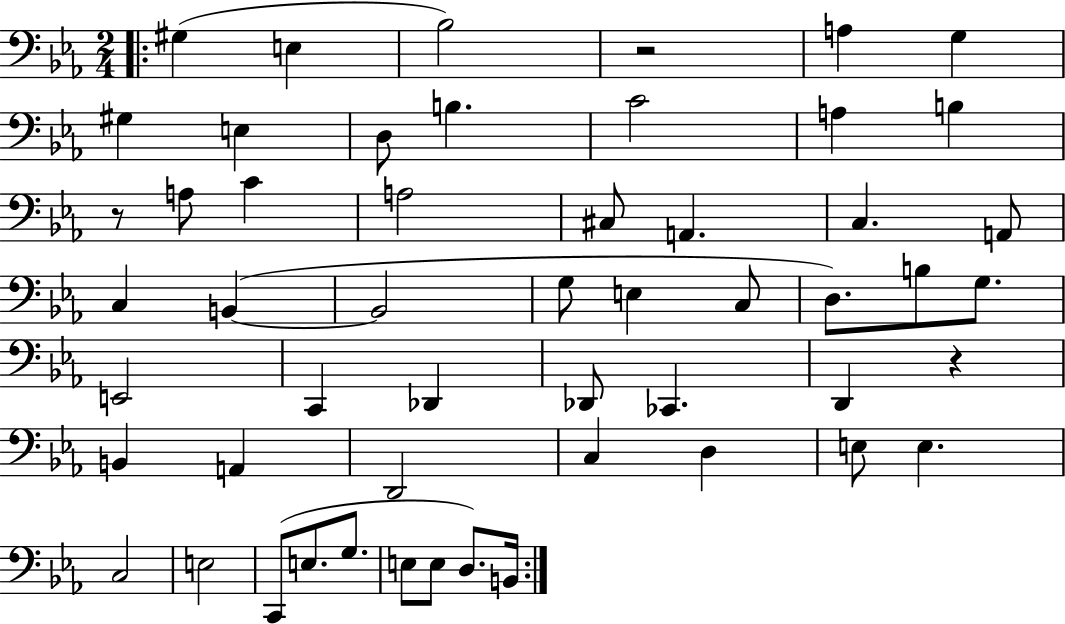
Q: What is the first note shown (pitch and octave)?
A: G#3